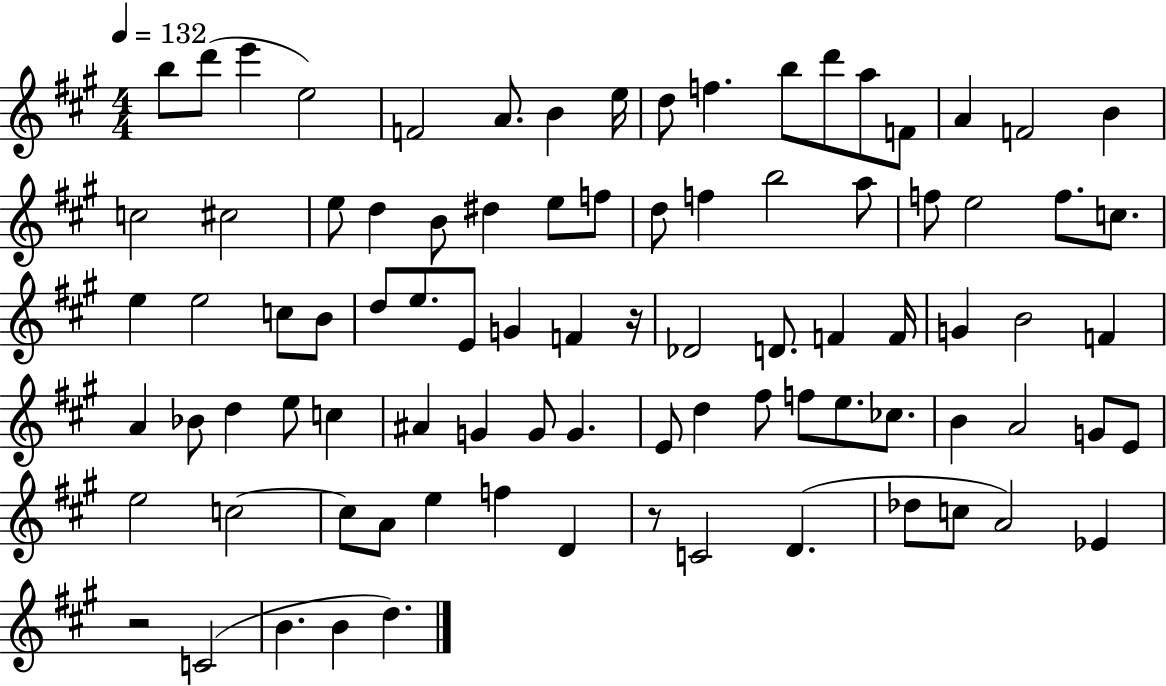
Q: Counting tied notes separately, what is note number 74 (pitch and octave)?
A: F5